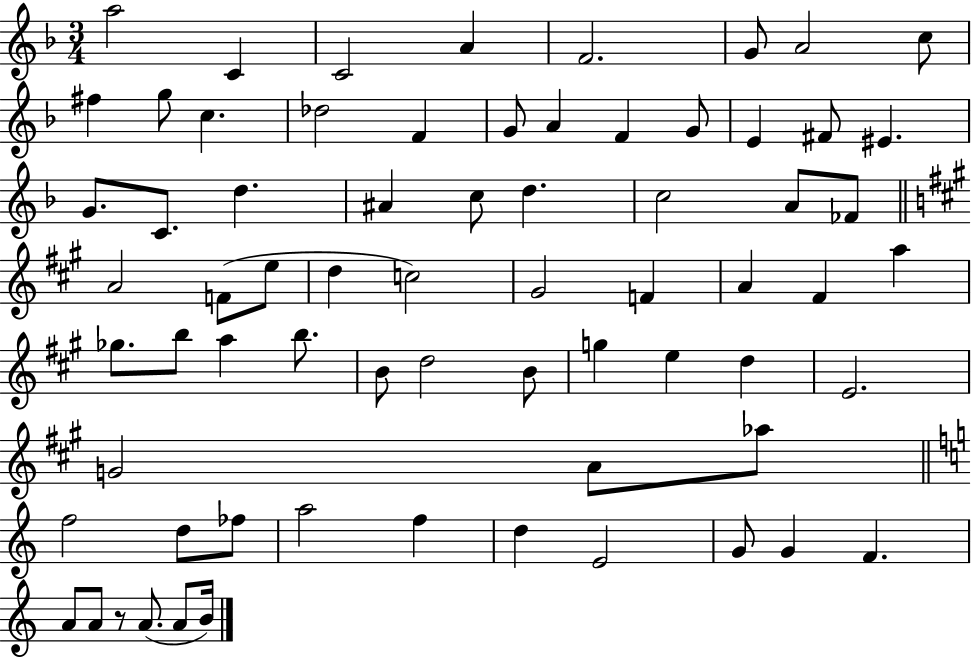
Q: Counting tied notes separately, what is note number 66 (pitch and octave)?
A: A4